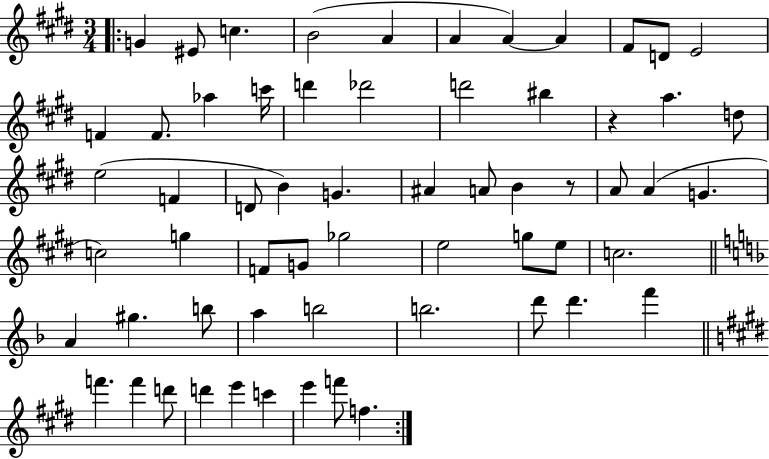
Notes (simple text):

G4/q E#4/e C5/q. B4/h A4/q A4/q A4/q A4/q F#4/e D4/e E4/h F4/q F4/e. Ab5/q C6/s D6/q Db6/h D6/h B#5/q R/q A5/q. D5/e E5/h F4/q D4/e B4/q G4/q. A#4/q A4/e B4/q R/e A4/e A4/q G4/q. C5/h G5/q F4/e G4/e Gb5/h E5/h G5/e E5/e C5/h. A4/q G#5/q. B5/e A5/q B5/h B5/h. D6/e D6/q. F6/q F6/q. F6/q D6/e D6/q E6/q C6/q E6/q F6/e F5/q.